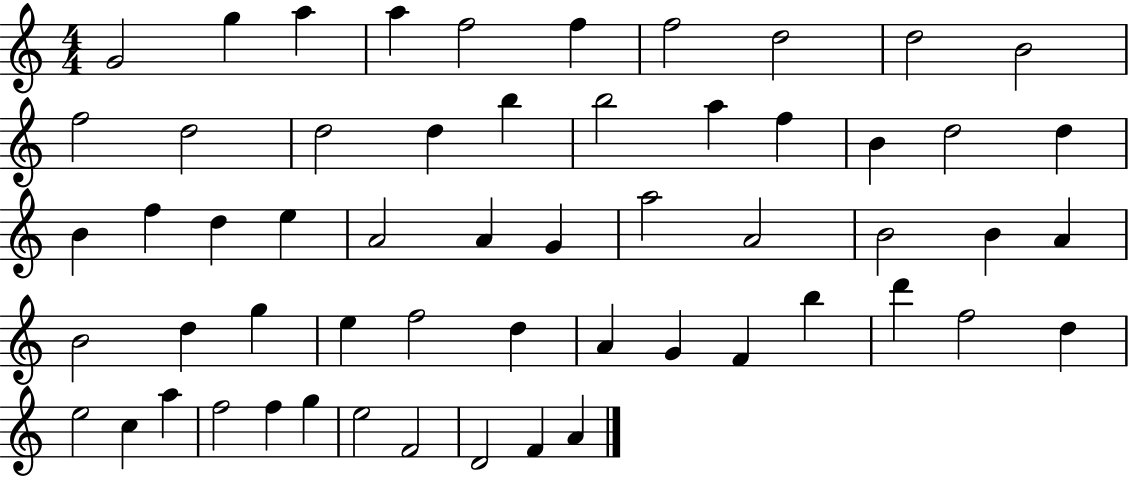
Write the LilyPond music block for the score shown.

{
  \clef treble
  \numericTimeSignature
  \time 4/4
  \key c \major
  g'2 g''4 a''4 | a''4 f''2 f''4 | f''2 d''2 | d''2 b'2 | \break f''2 d''2 | d''2 d''4 b''4 | b''2 a''4 f''4 | b'4 d''2 d''4 | \break b'4 f''4 d''4 e''4 | a'2 a'4 g'4 | a''2 a'2 | b'2 b'4 a'4 | \break b'2 d''4 g''4 | e''4 f''2 d''4 | a'4 g'4 f'4 b''4 | d'''4 f''2 d''4 | \break e''2 c''4 a''4 | f''2 f''4 g''4 | e''2 f'2 | d'2 f'4 a'4 | \break \bar "|."
}